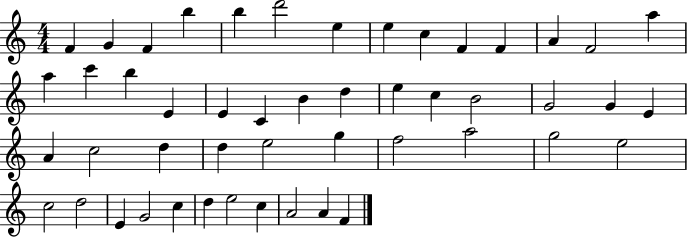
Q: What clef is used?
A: treble